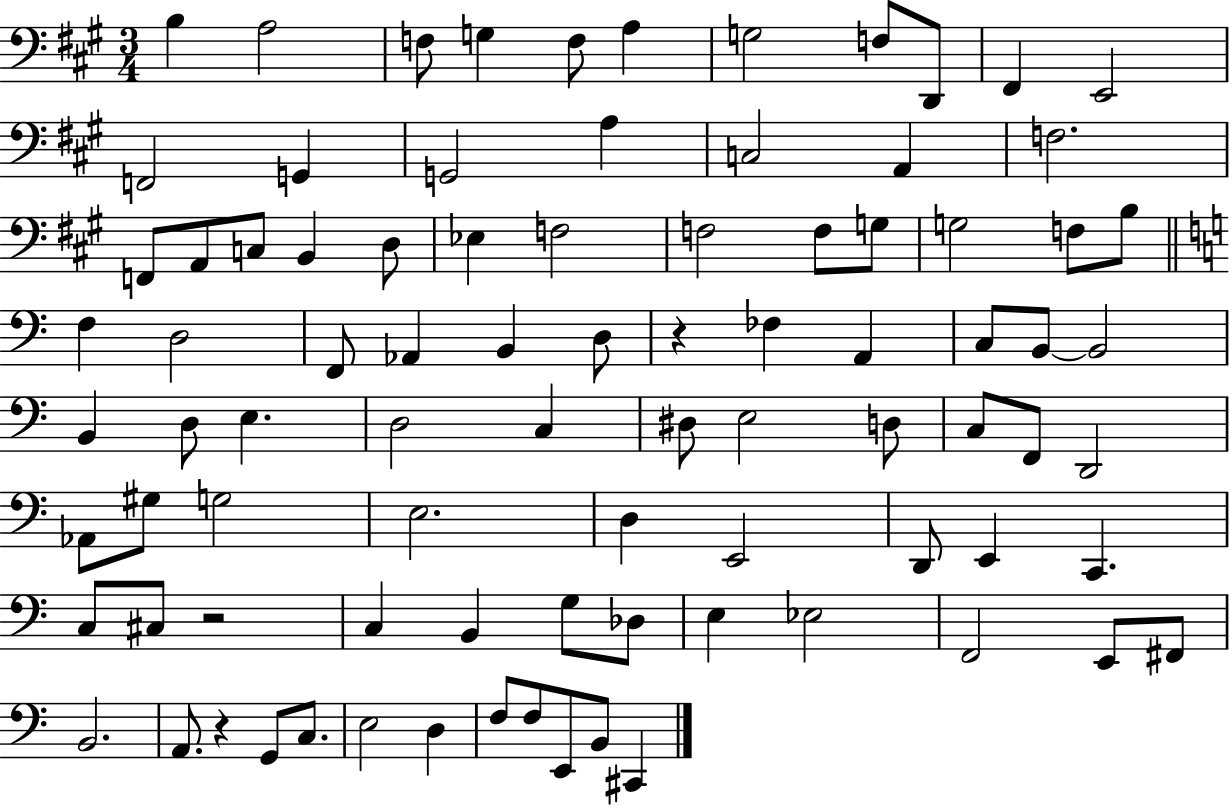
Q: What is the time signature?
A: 3/4